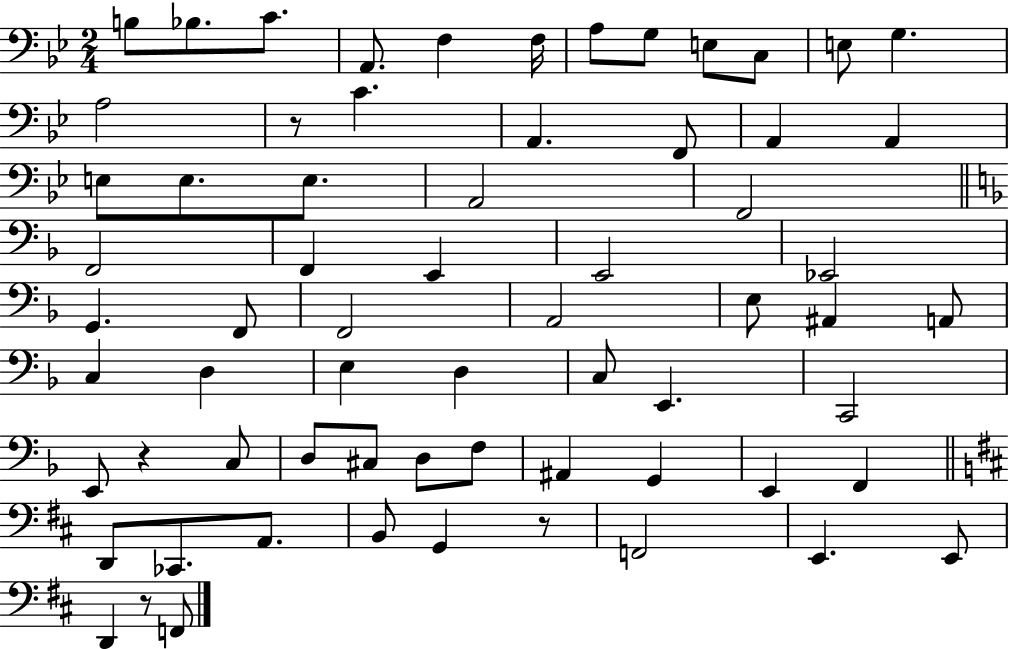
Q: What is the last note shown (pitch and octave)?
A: F2